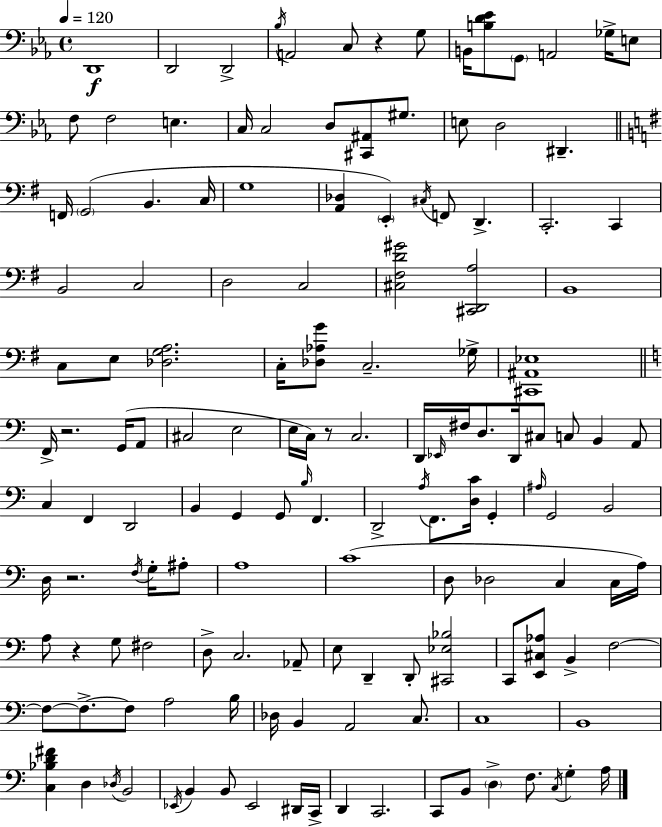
D2/w D2/h D2/h {Bb3/s} A2/h C3/e R/q G3/e B2/s [B3,D4,Eb4]/e G2/e A2/h Gb3/s E3/e F3/e F3/h E3/q. C3/s C3/h D3/e [C#2,A#2]/e G#3/e. E3/e D3/h D#2/q. F2/s G2/h B2/q. C3/s G3/w [A2,Db3]/q E2/q {C#3/s} F2/e D2/q. C2/h. C2/q B2/h C3/h D3/h C3/h [C#3,F#3,D4,G#4]/h [C#2,D2,A3]/h B2/w C3/e E3/e [Db3,G3,A3]/h. C3/s [Db3,Ab3,G4]/e C3/h. Gb3/s [C#2,A#2,Eb3]/w F2/s R/h. G2/s A2/e C#3/h E3/h E3/s C3/s R/e C3/h. D2/s {Eb2/s} F#3/s D3/e. D2/s C#3/e C3/e B2/q A2/e C3/q F2/q D2/h B2/q G2/q G2/e {B3/s} F2/q. D2/h {A3/s} F2/e. [D3,C4]/s G2/q {A#3/s} G2/h B2/h D3/s R/h. {F3/s} G3/s A#3/e A3/w C4/w D3/e Db3/h C3/q C3/s A3/s A3/e R/q G3/e F#3/h D3/e C3/h. Ab2/e E3/e D2/q D2/e [C#2,Eb3,Bb3]/h C2/e [E2,C#3,Ab3]/e B2/q F3/h F3/e F3/e. F3/e A3/h B3/s Db3/s B2/q A2/h C3/e. C3/w B2/w [C3,Bb3,D4,F#4]/q D3/q {Db3/s} B2/h {Eb2/s} B2/q B2/e Eb2/h D#2/s C2/s D2/q C2/h. C2/e B2/e D3/q F3/e. {C3/s} G3/q A3/s